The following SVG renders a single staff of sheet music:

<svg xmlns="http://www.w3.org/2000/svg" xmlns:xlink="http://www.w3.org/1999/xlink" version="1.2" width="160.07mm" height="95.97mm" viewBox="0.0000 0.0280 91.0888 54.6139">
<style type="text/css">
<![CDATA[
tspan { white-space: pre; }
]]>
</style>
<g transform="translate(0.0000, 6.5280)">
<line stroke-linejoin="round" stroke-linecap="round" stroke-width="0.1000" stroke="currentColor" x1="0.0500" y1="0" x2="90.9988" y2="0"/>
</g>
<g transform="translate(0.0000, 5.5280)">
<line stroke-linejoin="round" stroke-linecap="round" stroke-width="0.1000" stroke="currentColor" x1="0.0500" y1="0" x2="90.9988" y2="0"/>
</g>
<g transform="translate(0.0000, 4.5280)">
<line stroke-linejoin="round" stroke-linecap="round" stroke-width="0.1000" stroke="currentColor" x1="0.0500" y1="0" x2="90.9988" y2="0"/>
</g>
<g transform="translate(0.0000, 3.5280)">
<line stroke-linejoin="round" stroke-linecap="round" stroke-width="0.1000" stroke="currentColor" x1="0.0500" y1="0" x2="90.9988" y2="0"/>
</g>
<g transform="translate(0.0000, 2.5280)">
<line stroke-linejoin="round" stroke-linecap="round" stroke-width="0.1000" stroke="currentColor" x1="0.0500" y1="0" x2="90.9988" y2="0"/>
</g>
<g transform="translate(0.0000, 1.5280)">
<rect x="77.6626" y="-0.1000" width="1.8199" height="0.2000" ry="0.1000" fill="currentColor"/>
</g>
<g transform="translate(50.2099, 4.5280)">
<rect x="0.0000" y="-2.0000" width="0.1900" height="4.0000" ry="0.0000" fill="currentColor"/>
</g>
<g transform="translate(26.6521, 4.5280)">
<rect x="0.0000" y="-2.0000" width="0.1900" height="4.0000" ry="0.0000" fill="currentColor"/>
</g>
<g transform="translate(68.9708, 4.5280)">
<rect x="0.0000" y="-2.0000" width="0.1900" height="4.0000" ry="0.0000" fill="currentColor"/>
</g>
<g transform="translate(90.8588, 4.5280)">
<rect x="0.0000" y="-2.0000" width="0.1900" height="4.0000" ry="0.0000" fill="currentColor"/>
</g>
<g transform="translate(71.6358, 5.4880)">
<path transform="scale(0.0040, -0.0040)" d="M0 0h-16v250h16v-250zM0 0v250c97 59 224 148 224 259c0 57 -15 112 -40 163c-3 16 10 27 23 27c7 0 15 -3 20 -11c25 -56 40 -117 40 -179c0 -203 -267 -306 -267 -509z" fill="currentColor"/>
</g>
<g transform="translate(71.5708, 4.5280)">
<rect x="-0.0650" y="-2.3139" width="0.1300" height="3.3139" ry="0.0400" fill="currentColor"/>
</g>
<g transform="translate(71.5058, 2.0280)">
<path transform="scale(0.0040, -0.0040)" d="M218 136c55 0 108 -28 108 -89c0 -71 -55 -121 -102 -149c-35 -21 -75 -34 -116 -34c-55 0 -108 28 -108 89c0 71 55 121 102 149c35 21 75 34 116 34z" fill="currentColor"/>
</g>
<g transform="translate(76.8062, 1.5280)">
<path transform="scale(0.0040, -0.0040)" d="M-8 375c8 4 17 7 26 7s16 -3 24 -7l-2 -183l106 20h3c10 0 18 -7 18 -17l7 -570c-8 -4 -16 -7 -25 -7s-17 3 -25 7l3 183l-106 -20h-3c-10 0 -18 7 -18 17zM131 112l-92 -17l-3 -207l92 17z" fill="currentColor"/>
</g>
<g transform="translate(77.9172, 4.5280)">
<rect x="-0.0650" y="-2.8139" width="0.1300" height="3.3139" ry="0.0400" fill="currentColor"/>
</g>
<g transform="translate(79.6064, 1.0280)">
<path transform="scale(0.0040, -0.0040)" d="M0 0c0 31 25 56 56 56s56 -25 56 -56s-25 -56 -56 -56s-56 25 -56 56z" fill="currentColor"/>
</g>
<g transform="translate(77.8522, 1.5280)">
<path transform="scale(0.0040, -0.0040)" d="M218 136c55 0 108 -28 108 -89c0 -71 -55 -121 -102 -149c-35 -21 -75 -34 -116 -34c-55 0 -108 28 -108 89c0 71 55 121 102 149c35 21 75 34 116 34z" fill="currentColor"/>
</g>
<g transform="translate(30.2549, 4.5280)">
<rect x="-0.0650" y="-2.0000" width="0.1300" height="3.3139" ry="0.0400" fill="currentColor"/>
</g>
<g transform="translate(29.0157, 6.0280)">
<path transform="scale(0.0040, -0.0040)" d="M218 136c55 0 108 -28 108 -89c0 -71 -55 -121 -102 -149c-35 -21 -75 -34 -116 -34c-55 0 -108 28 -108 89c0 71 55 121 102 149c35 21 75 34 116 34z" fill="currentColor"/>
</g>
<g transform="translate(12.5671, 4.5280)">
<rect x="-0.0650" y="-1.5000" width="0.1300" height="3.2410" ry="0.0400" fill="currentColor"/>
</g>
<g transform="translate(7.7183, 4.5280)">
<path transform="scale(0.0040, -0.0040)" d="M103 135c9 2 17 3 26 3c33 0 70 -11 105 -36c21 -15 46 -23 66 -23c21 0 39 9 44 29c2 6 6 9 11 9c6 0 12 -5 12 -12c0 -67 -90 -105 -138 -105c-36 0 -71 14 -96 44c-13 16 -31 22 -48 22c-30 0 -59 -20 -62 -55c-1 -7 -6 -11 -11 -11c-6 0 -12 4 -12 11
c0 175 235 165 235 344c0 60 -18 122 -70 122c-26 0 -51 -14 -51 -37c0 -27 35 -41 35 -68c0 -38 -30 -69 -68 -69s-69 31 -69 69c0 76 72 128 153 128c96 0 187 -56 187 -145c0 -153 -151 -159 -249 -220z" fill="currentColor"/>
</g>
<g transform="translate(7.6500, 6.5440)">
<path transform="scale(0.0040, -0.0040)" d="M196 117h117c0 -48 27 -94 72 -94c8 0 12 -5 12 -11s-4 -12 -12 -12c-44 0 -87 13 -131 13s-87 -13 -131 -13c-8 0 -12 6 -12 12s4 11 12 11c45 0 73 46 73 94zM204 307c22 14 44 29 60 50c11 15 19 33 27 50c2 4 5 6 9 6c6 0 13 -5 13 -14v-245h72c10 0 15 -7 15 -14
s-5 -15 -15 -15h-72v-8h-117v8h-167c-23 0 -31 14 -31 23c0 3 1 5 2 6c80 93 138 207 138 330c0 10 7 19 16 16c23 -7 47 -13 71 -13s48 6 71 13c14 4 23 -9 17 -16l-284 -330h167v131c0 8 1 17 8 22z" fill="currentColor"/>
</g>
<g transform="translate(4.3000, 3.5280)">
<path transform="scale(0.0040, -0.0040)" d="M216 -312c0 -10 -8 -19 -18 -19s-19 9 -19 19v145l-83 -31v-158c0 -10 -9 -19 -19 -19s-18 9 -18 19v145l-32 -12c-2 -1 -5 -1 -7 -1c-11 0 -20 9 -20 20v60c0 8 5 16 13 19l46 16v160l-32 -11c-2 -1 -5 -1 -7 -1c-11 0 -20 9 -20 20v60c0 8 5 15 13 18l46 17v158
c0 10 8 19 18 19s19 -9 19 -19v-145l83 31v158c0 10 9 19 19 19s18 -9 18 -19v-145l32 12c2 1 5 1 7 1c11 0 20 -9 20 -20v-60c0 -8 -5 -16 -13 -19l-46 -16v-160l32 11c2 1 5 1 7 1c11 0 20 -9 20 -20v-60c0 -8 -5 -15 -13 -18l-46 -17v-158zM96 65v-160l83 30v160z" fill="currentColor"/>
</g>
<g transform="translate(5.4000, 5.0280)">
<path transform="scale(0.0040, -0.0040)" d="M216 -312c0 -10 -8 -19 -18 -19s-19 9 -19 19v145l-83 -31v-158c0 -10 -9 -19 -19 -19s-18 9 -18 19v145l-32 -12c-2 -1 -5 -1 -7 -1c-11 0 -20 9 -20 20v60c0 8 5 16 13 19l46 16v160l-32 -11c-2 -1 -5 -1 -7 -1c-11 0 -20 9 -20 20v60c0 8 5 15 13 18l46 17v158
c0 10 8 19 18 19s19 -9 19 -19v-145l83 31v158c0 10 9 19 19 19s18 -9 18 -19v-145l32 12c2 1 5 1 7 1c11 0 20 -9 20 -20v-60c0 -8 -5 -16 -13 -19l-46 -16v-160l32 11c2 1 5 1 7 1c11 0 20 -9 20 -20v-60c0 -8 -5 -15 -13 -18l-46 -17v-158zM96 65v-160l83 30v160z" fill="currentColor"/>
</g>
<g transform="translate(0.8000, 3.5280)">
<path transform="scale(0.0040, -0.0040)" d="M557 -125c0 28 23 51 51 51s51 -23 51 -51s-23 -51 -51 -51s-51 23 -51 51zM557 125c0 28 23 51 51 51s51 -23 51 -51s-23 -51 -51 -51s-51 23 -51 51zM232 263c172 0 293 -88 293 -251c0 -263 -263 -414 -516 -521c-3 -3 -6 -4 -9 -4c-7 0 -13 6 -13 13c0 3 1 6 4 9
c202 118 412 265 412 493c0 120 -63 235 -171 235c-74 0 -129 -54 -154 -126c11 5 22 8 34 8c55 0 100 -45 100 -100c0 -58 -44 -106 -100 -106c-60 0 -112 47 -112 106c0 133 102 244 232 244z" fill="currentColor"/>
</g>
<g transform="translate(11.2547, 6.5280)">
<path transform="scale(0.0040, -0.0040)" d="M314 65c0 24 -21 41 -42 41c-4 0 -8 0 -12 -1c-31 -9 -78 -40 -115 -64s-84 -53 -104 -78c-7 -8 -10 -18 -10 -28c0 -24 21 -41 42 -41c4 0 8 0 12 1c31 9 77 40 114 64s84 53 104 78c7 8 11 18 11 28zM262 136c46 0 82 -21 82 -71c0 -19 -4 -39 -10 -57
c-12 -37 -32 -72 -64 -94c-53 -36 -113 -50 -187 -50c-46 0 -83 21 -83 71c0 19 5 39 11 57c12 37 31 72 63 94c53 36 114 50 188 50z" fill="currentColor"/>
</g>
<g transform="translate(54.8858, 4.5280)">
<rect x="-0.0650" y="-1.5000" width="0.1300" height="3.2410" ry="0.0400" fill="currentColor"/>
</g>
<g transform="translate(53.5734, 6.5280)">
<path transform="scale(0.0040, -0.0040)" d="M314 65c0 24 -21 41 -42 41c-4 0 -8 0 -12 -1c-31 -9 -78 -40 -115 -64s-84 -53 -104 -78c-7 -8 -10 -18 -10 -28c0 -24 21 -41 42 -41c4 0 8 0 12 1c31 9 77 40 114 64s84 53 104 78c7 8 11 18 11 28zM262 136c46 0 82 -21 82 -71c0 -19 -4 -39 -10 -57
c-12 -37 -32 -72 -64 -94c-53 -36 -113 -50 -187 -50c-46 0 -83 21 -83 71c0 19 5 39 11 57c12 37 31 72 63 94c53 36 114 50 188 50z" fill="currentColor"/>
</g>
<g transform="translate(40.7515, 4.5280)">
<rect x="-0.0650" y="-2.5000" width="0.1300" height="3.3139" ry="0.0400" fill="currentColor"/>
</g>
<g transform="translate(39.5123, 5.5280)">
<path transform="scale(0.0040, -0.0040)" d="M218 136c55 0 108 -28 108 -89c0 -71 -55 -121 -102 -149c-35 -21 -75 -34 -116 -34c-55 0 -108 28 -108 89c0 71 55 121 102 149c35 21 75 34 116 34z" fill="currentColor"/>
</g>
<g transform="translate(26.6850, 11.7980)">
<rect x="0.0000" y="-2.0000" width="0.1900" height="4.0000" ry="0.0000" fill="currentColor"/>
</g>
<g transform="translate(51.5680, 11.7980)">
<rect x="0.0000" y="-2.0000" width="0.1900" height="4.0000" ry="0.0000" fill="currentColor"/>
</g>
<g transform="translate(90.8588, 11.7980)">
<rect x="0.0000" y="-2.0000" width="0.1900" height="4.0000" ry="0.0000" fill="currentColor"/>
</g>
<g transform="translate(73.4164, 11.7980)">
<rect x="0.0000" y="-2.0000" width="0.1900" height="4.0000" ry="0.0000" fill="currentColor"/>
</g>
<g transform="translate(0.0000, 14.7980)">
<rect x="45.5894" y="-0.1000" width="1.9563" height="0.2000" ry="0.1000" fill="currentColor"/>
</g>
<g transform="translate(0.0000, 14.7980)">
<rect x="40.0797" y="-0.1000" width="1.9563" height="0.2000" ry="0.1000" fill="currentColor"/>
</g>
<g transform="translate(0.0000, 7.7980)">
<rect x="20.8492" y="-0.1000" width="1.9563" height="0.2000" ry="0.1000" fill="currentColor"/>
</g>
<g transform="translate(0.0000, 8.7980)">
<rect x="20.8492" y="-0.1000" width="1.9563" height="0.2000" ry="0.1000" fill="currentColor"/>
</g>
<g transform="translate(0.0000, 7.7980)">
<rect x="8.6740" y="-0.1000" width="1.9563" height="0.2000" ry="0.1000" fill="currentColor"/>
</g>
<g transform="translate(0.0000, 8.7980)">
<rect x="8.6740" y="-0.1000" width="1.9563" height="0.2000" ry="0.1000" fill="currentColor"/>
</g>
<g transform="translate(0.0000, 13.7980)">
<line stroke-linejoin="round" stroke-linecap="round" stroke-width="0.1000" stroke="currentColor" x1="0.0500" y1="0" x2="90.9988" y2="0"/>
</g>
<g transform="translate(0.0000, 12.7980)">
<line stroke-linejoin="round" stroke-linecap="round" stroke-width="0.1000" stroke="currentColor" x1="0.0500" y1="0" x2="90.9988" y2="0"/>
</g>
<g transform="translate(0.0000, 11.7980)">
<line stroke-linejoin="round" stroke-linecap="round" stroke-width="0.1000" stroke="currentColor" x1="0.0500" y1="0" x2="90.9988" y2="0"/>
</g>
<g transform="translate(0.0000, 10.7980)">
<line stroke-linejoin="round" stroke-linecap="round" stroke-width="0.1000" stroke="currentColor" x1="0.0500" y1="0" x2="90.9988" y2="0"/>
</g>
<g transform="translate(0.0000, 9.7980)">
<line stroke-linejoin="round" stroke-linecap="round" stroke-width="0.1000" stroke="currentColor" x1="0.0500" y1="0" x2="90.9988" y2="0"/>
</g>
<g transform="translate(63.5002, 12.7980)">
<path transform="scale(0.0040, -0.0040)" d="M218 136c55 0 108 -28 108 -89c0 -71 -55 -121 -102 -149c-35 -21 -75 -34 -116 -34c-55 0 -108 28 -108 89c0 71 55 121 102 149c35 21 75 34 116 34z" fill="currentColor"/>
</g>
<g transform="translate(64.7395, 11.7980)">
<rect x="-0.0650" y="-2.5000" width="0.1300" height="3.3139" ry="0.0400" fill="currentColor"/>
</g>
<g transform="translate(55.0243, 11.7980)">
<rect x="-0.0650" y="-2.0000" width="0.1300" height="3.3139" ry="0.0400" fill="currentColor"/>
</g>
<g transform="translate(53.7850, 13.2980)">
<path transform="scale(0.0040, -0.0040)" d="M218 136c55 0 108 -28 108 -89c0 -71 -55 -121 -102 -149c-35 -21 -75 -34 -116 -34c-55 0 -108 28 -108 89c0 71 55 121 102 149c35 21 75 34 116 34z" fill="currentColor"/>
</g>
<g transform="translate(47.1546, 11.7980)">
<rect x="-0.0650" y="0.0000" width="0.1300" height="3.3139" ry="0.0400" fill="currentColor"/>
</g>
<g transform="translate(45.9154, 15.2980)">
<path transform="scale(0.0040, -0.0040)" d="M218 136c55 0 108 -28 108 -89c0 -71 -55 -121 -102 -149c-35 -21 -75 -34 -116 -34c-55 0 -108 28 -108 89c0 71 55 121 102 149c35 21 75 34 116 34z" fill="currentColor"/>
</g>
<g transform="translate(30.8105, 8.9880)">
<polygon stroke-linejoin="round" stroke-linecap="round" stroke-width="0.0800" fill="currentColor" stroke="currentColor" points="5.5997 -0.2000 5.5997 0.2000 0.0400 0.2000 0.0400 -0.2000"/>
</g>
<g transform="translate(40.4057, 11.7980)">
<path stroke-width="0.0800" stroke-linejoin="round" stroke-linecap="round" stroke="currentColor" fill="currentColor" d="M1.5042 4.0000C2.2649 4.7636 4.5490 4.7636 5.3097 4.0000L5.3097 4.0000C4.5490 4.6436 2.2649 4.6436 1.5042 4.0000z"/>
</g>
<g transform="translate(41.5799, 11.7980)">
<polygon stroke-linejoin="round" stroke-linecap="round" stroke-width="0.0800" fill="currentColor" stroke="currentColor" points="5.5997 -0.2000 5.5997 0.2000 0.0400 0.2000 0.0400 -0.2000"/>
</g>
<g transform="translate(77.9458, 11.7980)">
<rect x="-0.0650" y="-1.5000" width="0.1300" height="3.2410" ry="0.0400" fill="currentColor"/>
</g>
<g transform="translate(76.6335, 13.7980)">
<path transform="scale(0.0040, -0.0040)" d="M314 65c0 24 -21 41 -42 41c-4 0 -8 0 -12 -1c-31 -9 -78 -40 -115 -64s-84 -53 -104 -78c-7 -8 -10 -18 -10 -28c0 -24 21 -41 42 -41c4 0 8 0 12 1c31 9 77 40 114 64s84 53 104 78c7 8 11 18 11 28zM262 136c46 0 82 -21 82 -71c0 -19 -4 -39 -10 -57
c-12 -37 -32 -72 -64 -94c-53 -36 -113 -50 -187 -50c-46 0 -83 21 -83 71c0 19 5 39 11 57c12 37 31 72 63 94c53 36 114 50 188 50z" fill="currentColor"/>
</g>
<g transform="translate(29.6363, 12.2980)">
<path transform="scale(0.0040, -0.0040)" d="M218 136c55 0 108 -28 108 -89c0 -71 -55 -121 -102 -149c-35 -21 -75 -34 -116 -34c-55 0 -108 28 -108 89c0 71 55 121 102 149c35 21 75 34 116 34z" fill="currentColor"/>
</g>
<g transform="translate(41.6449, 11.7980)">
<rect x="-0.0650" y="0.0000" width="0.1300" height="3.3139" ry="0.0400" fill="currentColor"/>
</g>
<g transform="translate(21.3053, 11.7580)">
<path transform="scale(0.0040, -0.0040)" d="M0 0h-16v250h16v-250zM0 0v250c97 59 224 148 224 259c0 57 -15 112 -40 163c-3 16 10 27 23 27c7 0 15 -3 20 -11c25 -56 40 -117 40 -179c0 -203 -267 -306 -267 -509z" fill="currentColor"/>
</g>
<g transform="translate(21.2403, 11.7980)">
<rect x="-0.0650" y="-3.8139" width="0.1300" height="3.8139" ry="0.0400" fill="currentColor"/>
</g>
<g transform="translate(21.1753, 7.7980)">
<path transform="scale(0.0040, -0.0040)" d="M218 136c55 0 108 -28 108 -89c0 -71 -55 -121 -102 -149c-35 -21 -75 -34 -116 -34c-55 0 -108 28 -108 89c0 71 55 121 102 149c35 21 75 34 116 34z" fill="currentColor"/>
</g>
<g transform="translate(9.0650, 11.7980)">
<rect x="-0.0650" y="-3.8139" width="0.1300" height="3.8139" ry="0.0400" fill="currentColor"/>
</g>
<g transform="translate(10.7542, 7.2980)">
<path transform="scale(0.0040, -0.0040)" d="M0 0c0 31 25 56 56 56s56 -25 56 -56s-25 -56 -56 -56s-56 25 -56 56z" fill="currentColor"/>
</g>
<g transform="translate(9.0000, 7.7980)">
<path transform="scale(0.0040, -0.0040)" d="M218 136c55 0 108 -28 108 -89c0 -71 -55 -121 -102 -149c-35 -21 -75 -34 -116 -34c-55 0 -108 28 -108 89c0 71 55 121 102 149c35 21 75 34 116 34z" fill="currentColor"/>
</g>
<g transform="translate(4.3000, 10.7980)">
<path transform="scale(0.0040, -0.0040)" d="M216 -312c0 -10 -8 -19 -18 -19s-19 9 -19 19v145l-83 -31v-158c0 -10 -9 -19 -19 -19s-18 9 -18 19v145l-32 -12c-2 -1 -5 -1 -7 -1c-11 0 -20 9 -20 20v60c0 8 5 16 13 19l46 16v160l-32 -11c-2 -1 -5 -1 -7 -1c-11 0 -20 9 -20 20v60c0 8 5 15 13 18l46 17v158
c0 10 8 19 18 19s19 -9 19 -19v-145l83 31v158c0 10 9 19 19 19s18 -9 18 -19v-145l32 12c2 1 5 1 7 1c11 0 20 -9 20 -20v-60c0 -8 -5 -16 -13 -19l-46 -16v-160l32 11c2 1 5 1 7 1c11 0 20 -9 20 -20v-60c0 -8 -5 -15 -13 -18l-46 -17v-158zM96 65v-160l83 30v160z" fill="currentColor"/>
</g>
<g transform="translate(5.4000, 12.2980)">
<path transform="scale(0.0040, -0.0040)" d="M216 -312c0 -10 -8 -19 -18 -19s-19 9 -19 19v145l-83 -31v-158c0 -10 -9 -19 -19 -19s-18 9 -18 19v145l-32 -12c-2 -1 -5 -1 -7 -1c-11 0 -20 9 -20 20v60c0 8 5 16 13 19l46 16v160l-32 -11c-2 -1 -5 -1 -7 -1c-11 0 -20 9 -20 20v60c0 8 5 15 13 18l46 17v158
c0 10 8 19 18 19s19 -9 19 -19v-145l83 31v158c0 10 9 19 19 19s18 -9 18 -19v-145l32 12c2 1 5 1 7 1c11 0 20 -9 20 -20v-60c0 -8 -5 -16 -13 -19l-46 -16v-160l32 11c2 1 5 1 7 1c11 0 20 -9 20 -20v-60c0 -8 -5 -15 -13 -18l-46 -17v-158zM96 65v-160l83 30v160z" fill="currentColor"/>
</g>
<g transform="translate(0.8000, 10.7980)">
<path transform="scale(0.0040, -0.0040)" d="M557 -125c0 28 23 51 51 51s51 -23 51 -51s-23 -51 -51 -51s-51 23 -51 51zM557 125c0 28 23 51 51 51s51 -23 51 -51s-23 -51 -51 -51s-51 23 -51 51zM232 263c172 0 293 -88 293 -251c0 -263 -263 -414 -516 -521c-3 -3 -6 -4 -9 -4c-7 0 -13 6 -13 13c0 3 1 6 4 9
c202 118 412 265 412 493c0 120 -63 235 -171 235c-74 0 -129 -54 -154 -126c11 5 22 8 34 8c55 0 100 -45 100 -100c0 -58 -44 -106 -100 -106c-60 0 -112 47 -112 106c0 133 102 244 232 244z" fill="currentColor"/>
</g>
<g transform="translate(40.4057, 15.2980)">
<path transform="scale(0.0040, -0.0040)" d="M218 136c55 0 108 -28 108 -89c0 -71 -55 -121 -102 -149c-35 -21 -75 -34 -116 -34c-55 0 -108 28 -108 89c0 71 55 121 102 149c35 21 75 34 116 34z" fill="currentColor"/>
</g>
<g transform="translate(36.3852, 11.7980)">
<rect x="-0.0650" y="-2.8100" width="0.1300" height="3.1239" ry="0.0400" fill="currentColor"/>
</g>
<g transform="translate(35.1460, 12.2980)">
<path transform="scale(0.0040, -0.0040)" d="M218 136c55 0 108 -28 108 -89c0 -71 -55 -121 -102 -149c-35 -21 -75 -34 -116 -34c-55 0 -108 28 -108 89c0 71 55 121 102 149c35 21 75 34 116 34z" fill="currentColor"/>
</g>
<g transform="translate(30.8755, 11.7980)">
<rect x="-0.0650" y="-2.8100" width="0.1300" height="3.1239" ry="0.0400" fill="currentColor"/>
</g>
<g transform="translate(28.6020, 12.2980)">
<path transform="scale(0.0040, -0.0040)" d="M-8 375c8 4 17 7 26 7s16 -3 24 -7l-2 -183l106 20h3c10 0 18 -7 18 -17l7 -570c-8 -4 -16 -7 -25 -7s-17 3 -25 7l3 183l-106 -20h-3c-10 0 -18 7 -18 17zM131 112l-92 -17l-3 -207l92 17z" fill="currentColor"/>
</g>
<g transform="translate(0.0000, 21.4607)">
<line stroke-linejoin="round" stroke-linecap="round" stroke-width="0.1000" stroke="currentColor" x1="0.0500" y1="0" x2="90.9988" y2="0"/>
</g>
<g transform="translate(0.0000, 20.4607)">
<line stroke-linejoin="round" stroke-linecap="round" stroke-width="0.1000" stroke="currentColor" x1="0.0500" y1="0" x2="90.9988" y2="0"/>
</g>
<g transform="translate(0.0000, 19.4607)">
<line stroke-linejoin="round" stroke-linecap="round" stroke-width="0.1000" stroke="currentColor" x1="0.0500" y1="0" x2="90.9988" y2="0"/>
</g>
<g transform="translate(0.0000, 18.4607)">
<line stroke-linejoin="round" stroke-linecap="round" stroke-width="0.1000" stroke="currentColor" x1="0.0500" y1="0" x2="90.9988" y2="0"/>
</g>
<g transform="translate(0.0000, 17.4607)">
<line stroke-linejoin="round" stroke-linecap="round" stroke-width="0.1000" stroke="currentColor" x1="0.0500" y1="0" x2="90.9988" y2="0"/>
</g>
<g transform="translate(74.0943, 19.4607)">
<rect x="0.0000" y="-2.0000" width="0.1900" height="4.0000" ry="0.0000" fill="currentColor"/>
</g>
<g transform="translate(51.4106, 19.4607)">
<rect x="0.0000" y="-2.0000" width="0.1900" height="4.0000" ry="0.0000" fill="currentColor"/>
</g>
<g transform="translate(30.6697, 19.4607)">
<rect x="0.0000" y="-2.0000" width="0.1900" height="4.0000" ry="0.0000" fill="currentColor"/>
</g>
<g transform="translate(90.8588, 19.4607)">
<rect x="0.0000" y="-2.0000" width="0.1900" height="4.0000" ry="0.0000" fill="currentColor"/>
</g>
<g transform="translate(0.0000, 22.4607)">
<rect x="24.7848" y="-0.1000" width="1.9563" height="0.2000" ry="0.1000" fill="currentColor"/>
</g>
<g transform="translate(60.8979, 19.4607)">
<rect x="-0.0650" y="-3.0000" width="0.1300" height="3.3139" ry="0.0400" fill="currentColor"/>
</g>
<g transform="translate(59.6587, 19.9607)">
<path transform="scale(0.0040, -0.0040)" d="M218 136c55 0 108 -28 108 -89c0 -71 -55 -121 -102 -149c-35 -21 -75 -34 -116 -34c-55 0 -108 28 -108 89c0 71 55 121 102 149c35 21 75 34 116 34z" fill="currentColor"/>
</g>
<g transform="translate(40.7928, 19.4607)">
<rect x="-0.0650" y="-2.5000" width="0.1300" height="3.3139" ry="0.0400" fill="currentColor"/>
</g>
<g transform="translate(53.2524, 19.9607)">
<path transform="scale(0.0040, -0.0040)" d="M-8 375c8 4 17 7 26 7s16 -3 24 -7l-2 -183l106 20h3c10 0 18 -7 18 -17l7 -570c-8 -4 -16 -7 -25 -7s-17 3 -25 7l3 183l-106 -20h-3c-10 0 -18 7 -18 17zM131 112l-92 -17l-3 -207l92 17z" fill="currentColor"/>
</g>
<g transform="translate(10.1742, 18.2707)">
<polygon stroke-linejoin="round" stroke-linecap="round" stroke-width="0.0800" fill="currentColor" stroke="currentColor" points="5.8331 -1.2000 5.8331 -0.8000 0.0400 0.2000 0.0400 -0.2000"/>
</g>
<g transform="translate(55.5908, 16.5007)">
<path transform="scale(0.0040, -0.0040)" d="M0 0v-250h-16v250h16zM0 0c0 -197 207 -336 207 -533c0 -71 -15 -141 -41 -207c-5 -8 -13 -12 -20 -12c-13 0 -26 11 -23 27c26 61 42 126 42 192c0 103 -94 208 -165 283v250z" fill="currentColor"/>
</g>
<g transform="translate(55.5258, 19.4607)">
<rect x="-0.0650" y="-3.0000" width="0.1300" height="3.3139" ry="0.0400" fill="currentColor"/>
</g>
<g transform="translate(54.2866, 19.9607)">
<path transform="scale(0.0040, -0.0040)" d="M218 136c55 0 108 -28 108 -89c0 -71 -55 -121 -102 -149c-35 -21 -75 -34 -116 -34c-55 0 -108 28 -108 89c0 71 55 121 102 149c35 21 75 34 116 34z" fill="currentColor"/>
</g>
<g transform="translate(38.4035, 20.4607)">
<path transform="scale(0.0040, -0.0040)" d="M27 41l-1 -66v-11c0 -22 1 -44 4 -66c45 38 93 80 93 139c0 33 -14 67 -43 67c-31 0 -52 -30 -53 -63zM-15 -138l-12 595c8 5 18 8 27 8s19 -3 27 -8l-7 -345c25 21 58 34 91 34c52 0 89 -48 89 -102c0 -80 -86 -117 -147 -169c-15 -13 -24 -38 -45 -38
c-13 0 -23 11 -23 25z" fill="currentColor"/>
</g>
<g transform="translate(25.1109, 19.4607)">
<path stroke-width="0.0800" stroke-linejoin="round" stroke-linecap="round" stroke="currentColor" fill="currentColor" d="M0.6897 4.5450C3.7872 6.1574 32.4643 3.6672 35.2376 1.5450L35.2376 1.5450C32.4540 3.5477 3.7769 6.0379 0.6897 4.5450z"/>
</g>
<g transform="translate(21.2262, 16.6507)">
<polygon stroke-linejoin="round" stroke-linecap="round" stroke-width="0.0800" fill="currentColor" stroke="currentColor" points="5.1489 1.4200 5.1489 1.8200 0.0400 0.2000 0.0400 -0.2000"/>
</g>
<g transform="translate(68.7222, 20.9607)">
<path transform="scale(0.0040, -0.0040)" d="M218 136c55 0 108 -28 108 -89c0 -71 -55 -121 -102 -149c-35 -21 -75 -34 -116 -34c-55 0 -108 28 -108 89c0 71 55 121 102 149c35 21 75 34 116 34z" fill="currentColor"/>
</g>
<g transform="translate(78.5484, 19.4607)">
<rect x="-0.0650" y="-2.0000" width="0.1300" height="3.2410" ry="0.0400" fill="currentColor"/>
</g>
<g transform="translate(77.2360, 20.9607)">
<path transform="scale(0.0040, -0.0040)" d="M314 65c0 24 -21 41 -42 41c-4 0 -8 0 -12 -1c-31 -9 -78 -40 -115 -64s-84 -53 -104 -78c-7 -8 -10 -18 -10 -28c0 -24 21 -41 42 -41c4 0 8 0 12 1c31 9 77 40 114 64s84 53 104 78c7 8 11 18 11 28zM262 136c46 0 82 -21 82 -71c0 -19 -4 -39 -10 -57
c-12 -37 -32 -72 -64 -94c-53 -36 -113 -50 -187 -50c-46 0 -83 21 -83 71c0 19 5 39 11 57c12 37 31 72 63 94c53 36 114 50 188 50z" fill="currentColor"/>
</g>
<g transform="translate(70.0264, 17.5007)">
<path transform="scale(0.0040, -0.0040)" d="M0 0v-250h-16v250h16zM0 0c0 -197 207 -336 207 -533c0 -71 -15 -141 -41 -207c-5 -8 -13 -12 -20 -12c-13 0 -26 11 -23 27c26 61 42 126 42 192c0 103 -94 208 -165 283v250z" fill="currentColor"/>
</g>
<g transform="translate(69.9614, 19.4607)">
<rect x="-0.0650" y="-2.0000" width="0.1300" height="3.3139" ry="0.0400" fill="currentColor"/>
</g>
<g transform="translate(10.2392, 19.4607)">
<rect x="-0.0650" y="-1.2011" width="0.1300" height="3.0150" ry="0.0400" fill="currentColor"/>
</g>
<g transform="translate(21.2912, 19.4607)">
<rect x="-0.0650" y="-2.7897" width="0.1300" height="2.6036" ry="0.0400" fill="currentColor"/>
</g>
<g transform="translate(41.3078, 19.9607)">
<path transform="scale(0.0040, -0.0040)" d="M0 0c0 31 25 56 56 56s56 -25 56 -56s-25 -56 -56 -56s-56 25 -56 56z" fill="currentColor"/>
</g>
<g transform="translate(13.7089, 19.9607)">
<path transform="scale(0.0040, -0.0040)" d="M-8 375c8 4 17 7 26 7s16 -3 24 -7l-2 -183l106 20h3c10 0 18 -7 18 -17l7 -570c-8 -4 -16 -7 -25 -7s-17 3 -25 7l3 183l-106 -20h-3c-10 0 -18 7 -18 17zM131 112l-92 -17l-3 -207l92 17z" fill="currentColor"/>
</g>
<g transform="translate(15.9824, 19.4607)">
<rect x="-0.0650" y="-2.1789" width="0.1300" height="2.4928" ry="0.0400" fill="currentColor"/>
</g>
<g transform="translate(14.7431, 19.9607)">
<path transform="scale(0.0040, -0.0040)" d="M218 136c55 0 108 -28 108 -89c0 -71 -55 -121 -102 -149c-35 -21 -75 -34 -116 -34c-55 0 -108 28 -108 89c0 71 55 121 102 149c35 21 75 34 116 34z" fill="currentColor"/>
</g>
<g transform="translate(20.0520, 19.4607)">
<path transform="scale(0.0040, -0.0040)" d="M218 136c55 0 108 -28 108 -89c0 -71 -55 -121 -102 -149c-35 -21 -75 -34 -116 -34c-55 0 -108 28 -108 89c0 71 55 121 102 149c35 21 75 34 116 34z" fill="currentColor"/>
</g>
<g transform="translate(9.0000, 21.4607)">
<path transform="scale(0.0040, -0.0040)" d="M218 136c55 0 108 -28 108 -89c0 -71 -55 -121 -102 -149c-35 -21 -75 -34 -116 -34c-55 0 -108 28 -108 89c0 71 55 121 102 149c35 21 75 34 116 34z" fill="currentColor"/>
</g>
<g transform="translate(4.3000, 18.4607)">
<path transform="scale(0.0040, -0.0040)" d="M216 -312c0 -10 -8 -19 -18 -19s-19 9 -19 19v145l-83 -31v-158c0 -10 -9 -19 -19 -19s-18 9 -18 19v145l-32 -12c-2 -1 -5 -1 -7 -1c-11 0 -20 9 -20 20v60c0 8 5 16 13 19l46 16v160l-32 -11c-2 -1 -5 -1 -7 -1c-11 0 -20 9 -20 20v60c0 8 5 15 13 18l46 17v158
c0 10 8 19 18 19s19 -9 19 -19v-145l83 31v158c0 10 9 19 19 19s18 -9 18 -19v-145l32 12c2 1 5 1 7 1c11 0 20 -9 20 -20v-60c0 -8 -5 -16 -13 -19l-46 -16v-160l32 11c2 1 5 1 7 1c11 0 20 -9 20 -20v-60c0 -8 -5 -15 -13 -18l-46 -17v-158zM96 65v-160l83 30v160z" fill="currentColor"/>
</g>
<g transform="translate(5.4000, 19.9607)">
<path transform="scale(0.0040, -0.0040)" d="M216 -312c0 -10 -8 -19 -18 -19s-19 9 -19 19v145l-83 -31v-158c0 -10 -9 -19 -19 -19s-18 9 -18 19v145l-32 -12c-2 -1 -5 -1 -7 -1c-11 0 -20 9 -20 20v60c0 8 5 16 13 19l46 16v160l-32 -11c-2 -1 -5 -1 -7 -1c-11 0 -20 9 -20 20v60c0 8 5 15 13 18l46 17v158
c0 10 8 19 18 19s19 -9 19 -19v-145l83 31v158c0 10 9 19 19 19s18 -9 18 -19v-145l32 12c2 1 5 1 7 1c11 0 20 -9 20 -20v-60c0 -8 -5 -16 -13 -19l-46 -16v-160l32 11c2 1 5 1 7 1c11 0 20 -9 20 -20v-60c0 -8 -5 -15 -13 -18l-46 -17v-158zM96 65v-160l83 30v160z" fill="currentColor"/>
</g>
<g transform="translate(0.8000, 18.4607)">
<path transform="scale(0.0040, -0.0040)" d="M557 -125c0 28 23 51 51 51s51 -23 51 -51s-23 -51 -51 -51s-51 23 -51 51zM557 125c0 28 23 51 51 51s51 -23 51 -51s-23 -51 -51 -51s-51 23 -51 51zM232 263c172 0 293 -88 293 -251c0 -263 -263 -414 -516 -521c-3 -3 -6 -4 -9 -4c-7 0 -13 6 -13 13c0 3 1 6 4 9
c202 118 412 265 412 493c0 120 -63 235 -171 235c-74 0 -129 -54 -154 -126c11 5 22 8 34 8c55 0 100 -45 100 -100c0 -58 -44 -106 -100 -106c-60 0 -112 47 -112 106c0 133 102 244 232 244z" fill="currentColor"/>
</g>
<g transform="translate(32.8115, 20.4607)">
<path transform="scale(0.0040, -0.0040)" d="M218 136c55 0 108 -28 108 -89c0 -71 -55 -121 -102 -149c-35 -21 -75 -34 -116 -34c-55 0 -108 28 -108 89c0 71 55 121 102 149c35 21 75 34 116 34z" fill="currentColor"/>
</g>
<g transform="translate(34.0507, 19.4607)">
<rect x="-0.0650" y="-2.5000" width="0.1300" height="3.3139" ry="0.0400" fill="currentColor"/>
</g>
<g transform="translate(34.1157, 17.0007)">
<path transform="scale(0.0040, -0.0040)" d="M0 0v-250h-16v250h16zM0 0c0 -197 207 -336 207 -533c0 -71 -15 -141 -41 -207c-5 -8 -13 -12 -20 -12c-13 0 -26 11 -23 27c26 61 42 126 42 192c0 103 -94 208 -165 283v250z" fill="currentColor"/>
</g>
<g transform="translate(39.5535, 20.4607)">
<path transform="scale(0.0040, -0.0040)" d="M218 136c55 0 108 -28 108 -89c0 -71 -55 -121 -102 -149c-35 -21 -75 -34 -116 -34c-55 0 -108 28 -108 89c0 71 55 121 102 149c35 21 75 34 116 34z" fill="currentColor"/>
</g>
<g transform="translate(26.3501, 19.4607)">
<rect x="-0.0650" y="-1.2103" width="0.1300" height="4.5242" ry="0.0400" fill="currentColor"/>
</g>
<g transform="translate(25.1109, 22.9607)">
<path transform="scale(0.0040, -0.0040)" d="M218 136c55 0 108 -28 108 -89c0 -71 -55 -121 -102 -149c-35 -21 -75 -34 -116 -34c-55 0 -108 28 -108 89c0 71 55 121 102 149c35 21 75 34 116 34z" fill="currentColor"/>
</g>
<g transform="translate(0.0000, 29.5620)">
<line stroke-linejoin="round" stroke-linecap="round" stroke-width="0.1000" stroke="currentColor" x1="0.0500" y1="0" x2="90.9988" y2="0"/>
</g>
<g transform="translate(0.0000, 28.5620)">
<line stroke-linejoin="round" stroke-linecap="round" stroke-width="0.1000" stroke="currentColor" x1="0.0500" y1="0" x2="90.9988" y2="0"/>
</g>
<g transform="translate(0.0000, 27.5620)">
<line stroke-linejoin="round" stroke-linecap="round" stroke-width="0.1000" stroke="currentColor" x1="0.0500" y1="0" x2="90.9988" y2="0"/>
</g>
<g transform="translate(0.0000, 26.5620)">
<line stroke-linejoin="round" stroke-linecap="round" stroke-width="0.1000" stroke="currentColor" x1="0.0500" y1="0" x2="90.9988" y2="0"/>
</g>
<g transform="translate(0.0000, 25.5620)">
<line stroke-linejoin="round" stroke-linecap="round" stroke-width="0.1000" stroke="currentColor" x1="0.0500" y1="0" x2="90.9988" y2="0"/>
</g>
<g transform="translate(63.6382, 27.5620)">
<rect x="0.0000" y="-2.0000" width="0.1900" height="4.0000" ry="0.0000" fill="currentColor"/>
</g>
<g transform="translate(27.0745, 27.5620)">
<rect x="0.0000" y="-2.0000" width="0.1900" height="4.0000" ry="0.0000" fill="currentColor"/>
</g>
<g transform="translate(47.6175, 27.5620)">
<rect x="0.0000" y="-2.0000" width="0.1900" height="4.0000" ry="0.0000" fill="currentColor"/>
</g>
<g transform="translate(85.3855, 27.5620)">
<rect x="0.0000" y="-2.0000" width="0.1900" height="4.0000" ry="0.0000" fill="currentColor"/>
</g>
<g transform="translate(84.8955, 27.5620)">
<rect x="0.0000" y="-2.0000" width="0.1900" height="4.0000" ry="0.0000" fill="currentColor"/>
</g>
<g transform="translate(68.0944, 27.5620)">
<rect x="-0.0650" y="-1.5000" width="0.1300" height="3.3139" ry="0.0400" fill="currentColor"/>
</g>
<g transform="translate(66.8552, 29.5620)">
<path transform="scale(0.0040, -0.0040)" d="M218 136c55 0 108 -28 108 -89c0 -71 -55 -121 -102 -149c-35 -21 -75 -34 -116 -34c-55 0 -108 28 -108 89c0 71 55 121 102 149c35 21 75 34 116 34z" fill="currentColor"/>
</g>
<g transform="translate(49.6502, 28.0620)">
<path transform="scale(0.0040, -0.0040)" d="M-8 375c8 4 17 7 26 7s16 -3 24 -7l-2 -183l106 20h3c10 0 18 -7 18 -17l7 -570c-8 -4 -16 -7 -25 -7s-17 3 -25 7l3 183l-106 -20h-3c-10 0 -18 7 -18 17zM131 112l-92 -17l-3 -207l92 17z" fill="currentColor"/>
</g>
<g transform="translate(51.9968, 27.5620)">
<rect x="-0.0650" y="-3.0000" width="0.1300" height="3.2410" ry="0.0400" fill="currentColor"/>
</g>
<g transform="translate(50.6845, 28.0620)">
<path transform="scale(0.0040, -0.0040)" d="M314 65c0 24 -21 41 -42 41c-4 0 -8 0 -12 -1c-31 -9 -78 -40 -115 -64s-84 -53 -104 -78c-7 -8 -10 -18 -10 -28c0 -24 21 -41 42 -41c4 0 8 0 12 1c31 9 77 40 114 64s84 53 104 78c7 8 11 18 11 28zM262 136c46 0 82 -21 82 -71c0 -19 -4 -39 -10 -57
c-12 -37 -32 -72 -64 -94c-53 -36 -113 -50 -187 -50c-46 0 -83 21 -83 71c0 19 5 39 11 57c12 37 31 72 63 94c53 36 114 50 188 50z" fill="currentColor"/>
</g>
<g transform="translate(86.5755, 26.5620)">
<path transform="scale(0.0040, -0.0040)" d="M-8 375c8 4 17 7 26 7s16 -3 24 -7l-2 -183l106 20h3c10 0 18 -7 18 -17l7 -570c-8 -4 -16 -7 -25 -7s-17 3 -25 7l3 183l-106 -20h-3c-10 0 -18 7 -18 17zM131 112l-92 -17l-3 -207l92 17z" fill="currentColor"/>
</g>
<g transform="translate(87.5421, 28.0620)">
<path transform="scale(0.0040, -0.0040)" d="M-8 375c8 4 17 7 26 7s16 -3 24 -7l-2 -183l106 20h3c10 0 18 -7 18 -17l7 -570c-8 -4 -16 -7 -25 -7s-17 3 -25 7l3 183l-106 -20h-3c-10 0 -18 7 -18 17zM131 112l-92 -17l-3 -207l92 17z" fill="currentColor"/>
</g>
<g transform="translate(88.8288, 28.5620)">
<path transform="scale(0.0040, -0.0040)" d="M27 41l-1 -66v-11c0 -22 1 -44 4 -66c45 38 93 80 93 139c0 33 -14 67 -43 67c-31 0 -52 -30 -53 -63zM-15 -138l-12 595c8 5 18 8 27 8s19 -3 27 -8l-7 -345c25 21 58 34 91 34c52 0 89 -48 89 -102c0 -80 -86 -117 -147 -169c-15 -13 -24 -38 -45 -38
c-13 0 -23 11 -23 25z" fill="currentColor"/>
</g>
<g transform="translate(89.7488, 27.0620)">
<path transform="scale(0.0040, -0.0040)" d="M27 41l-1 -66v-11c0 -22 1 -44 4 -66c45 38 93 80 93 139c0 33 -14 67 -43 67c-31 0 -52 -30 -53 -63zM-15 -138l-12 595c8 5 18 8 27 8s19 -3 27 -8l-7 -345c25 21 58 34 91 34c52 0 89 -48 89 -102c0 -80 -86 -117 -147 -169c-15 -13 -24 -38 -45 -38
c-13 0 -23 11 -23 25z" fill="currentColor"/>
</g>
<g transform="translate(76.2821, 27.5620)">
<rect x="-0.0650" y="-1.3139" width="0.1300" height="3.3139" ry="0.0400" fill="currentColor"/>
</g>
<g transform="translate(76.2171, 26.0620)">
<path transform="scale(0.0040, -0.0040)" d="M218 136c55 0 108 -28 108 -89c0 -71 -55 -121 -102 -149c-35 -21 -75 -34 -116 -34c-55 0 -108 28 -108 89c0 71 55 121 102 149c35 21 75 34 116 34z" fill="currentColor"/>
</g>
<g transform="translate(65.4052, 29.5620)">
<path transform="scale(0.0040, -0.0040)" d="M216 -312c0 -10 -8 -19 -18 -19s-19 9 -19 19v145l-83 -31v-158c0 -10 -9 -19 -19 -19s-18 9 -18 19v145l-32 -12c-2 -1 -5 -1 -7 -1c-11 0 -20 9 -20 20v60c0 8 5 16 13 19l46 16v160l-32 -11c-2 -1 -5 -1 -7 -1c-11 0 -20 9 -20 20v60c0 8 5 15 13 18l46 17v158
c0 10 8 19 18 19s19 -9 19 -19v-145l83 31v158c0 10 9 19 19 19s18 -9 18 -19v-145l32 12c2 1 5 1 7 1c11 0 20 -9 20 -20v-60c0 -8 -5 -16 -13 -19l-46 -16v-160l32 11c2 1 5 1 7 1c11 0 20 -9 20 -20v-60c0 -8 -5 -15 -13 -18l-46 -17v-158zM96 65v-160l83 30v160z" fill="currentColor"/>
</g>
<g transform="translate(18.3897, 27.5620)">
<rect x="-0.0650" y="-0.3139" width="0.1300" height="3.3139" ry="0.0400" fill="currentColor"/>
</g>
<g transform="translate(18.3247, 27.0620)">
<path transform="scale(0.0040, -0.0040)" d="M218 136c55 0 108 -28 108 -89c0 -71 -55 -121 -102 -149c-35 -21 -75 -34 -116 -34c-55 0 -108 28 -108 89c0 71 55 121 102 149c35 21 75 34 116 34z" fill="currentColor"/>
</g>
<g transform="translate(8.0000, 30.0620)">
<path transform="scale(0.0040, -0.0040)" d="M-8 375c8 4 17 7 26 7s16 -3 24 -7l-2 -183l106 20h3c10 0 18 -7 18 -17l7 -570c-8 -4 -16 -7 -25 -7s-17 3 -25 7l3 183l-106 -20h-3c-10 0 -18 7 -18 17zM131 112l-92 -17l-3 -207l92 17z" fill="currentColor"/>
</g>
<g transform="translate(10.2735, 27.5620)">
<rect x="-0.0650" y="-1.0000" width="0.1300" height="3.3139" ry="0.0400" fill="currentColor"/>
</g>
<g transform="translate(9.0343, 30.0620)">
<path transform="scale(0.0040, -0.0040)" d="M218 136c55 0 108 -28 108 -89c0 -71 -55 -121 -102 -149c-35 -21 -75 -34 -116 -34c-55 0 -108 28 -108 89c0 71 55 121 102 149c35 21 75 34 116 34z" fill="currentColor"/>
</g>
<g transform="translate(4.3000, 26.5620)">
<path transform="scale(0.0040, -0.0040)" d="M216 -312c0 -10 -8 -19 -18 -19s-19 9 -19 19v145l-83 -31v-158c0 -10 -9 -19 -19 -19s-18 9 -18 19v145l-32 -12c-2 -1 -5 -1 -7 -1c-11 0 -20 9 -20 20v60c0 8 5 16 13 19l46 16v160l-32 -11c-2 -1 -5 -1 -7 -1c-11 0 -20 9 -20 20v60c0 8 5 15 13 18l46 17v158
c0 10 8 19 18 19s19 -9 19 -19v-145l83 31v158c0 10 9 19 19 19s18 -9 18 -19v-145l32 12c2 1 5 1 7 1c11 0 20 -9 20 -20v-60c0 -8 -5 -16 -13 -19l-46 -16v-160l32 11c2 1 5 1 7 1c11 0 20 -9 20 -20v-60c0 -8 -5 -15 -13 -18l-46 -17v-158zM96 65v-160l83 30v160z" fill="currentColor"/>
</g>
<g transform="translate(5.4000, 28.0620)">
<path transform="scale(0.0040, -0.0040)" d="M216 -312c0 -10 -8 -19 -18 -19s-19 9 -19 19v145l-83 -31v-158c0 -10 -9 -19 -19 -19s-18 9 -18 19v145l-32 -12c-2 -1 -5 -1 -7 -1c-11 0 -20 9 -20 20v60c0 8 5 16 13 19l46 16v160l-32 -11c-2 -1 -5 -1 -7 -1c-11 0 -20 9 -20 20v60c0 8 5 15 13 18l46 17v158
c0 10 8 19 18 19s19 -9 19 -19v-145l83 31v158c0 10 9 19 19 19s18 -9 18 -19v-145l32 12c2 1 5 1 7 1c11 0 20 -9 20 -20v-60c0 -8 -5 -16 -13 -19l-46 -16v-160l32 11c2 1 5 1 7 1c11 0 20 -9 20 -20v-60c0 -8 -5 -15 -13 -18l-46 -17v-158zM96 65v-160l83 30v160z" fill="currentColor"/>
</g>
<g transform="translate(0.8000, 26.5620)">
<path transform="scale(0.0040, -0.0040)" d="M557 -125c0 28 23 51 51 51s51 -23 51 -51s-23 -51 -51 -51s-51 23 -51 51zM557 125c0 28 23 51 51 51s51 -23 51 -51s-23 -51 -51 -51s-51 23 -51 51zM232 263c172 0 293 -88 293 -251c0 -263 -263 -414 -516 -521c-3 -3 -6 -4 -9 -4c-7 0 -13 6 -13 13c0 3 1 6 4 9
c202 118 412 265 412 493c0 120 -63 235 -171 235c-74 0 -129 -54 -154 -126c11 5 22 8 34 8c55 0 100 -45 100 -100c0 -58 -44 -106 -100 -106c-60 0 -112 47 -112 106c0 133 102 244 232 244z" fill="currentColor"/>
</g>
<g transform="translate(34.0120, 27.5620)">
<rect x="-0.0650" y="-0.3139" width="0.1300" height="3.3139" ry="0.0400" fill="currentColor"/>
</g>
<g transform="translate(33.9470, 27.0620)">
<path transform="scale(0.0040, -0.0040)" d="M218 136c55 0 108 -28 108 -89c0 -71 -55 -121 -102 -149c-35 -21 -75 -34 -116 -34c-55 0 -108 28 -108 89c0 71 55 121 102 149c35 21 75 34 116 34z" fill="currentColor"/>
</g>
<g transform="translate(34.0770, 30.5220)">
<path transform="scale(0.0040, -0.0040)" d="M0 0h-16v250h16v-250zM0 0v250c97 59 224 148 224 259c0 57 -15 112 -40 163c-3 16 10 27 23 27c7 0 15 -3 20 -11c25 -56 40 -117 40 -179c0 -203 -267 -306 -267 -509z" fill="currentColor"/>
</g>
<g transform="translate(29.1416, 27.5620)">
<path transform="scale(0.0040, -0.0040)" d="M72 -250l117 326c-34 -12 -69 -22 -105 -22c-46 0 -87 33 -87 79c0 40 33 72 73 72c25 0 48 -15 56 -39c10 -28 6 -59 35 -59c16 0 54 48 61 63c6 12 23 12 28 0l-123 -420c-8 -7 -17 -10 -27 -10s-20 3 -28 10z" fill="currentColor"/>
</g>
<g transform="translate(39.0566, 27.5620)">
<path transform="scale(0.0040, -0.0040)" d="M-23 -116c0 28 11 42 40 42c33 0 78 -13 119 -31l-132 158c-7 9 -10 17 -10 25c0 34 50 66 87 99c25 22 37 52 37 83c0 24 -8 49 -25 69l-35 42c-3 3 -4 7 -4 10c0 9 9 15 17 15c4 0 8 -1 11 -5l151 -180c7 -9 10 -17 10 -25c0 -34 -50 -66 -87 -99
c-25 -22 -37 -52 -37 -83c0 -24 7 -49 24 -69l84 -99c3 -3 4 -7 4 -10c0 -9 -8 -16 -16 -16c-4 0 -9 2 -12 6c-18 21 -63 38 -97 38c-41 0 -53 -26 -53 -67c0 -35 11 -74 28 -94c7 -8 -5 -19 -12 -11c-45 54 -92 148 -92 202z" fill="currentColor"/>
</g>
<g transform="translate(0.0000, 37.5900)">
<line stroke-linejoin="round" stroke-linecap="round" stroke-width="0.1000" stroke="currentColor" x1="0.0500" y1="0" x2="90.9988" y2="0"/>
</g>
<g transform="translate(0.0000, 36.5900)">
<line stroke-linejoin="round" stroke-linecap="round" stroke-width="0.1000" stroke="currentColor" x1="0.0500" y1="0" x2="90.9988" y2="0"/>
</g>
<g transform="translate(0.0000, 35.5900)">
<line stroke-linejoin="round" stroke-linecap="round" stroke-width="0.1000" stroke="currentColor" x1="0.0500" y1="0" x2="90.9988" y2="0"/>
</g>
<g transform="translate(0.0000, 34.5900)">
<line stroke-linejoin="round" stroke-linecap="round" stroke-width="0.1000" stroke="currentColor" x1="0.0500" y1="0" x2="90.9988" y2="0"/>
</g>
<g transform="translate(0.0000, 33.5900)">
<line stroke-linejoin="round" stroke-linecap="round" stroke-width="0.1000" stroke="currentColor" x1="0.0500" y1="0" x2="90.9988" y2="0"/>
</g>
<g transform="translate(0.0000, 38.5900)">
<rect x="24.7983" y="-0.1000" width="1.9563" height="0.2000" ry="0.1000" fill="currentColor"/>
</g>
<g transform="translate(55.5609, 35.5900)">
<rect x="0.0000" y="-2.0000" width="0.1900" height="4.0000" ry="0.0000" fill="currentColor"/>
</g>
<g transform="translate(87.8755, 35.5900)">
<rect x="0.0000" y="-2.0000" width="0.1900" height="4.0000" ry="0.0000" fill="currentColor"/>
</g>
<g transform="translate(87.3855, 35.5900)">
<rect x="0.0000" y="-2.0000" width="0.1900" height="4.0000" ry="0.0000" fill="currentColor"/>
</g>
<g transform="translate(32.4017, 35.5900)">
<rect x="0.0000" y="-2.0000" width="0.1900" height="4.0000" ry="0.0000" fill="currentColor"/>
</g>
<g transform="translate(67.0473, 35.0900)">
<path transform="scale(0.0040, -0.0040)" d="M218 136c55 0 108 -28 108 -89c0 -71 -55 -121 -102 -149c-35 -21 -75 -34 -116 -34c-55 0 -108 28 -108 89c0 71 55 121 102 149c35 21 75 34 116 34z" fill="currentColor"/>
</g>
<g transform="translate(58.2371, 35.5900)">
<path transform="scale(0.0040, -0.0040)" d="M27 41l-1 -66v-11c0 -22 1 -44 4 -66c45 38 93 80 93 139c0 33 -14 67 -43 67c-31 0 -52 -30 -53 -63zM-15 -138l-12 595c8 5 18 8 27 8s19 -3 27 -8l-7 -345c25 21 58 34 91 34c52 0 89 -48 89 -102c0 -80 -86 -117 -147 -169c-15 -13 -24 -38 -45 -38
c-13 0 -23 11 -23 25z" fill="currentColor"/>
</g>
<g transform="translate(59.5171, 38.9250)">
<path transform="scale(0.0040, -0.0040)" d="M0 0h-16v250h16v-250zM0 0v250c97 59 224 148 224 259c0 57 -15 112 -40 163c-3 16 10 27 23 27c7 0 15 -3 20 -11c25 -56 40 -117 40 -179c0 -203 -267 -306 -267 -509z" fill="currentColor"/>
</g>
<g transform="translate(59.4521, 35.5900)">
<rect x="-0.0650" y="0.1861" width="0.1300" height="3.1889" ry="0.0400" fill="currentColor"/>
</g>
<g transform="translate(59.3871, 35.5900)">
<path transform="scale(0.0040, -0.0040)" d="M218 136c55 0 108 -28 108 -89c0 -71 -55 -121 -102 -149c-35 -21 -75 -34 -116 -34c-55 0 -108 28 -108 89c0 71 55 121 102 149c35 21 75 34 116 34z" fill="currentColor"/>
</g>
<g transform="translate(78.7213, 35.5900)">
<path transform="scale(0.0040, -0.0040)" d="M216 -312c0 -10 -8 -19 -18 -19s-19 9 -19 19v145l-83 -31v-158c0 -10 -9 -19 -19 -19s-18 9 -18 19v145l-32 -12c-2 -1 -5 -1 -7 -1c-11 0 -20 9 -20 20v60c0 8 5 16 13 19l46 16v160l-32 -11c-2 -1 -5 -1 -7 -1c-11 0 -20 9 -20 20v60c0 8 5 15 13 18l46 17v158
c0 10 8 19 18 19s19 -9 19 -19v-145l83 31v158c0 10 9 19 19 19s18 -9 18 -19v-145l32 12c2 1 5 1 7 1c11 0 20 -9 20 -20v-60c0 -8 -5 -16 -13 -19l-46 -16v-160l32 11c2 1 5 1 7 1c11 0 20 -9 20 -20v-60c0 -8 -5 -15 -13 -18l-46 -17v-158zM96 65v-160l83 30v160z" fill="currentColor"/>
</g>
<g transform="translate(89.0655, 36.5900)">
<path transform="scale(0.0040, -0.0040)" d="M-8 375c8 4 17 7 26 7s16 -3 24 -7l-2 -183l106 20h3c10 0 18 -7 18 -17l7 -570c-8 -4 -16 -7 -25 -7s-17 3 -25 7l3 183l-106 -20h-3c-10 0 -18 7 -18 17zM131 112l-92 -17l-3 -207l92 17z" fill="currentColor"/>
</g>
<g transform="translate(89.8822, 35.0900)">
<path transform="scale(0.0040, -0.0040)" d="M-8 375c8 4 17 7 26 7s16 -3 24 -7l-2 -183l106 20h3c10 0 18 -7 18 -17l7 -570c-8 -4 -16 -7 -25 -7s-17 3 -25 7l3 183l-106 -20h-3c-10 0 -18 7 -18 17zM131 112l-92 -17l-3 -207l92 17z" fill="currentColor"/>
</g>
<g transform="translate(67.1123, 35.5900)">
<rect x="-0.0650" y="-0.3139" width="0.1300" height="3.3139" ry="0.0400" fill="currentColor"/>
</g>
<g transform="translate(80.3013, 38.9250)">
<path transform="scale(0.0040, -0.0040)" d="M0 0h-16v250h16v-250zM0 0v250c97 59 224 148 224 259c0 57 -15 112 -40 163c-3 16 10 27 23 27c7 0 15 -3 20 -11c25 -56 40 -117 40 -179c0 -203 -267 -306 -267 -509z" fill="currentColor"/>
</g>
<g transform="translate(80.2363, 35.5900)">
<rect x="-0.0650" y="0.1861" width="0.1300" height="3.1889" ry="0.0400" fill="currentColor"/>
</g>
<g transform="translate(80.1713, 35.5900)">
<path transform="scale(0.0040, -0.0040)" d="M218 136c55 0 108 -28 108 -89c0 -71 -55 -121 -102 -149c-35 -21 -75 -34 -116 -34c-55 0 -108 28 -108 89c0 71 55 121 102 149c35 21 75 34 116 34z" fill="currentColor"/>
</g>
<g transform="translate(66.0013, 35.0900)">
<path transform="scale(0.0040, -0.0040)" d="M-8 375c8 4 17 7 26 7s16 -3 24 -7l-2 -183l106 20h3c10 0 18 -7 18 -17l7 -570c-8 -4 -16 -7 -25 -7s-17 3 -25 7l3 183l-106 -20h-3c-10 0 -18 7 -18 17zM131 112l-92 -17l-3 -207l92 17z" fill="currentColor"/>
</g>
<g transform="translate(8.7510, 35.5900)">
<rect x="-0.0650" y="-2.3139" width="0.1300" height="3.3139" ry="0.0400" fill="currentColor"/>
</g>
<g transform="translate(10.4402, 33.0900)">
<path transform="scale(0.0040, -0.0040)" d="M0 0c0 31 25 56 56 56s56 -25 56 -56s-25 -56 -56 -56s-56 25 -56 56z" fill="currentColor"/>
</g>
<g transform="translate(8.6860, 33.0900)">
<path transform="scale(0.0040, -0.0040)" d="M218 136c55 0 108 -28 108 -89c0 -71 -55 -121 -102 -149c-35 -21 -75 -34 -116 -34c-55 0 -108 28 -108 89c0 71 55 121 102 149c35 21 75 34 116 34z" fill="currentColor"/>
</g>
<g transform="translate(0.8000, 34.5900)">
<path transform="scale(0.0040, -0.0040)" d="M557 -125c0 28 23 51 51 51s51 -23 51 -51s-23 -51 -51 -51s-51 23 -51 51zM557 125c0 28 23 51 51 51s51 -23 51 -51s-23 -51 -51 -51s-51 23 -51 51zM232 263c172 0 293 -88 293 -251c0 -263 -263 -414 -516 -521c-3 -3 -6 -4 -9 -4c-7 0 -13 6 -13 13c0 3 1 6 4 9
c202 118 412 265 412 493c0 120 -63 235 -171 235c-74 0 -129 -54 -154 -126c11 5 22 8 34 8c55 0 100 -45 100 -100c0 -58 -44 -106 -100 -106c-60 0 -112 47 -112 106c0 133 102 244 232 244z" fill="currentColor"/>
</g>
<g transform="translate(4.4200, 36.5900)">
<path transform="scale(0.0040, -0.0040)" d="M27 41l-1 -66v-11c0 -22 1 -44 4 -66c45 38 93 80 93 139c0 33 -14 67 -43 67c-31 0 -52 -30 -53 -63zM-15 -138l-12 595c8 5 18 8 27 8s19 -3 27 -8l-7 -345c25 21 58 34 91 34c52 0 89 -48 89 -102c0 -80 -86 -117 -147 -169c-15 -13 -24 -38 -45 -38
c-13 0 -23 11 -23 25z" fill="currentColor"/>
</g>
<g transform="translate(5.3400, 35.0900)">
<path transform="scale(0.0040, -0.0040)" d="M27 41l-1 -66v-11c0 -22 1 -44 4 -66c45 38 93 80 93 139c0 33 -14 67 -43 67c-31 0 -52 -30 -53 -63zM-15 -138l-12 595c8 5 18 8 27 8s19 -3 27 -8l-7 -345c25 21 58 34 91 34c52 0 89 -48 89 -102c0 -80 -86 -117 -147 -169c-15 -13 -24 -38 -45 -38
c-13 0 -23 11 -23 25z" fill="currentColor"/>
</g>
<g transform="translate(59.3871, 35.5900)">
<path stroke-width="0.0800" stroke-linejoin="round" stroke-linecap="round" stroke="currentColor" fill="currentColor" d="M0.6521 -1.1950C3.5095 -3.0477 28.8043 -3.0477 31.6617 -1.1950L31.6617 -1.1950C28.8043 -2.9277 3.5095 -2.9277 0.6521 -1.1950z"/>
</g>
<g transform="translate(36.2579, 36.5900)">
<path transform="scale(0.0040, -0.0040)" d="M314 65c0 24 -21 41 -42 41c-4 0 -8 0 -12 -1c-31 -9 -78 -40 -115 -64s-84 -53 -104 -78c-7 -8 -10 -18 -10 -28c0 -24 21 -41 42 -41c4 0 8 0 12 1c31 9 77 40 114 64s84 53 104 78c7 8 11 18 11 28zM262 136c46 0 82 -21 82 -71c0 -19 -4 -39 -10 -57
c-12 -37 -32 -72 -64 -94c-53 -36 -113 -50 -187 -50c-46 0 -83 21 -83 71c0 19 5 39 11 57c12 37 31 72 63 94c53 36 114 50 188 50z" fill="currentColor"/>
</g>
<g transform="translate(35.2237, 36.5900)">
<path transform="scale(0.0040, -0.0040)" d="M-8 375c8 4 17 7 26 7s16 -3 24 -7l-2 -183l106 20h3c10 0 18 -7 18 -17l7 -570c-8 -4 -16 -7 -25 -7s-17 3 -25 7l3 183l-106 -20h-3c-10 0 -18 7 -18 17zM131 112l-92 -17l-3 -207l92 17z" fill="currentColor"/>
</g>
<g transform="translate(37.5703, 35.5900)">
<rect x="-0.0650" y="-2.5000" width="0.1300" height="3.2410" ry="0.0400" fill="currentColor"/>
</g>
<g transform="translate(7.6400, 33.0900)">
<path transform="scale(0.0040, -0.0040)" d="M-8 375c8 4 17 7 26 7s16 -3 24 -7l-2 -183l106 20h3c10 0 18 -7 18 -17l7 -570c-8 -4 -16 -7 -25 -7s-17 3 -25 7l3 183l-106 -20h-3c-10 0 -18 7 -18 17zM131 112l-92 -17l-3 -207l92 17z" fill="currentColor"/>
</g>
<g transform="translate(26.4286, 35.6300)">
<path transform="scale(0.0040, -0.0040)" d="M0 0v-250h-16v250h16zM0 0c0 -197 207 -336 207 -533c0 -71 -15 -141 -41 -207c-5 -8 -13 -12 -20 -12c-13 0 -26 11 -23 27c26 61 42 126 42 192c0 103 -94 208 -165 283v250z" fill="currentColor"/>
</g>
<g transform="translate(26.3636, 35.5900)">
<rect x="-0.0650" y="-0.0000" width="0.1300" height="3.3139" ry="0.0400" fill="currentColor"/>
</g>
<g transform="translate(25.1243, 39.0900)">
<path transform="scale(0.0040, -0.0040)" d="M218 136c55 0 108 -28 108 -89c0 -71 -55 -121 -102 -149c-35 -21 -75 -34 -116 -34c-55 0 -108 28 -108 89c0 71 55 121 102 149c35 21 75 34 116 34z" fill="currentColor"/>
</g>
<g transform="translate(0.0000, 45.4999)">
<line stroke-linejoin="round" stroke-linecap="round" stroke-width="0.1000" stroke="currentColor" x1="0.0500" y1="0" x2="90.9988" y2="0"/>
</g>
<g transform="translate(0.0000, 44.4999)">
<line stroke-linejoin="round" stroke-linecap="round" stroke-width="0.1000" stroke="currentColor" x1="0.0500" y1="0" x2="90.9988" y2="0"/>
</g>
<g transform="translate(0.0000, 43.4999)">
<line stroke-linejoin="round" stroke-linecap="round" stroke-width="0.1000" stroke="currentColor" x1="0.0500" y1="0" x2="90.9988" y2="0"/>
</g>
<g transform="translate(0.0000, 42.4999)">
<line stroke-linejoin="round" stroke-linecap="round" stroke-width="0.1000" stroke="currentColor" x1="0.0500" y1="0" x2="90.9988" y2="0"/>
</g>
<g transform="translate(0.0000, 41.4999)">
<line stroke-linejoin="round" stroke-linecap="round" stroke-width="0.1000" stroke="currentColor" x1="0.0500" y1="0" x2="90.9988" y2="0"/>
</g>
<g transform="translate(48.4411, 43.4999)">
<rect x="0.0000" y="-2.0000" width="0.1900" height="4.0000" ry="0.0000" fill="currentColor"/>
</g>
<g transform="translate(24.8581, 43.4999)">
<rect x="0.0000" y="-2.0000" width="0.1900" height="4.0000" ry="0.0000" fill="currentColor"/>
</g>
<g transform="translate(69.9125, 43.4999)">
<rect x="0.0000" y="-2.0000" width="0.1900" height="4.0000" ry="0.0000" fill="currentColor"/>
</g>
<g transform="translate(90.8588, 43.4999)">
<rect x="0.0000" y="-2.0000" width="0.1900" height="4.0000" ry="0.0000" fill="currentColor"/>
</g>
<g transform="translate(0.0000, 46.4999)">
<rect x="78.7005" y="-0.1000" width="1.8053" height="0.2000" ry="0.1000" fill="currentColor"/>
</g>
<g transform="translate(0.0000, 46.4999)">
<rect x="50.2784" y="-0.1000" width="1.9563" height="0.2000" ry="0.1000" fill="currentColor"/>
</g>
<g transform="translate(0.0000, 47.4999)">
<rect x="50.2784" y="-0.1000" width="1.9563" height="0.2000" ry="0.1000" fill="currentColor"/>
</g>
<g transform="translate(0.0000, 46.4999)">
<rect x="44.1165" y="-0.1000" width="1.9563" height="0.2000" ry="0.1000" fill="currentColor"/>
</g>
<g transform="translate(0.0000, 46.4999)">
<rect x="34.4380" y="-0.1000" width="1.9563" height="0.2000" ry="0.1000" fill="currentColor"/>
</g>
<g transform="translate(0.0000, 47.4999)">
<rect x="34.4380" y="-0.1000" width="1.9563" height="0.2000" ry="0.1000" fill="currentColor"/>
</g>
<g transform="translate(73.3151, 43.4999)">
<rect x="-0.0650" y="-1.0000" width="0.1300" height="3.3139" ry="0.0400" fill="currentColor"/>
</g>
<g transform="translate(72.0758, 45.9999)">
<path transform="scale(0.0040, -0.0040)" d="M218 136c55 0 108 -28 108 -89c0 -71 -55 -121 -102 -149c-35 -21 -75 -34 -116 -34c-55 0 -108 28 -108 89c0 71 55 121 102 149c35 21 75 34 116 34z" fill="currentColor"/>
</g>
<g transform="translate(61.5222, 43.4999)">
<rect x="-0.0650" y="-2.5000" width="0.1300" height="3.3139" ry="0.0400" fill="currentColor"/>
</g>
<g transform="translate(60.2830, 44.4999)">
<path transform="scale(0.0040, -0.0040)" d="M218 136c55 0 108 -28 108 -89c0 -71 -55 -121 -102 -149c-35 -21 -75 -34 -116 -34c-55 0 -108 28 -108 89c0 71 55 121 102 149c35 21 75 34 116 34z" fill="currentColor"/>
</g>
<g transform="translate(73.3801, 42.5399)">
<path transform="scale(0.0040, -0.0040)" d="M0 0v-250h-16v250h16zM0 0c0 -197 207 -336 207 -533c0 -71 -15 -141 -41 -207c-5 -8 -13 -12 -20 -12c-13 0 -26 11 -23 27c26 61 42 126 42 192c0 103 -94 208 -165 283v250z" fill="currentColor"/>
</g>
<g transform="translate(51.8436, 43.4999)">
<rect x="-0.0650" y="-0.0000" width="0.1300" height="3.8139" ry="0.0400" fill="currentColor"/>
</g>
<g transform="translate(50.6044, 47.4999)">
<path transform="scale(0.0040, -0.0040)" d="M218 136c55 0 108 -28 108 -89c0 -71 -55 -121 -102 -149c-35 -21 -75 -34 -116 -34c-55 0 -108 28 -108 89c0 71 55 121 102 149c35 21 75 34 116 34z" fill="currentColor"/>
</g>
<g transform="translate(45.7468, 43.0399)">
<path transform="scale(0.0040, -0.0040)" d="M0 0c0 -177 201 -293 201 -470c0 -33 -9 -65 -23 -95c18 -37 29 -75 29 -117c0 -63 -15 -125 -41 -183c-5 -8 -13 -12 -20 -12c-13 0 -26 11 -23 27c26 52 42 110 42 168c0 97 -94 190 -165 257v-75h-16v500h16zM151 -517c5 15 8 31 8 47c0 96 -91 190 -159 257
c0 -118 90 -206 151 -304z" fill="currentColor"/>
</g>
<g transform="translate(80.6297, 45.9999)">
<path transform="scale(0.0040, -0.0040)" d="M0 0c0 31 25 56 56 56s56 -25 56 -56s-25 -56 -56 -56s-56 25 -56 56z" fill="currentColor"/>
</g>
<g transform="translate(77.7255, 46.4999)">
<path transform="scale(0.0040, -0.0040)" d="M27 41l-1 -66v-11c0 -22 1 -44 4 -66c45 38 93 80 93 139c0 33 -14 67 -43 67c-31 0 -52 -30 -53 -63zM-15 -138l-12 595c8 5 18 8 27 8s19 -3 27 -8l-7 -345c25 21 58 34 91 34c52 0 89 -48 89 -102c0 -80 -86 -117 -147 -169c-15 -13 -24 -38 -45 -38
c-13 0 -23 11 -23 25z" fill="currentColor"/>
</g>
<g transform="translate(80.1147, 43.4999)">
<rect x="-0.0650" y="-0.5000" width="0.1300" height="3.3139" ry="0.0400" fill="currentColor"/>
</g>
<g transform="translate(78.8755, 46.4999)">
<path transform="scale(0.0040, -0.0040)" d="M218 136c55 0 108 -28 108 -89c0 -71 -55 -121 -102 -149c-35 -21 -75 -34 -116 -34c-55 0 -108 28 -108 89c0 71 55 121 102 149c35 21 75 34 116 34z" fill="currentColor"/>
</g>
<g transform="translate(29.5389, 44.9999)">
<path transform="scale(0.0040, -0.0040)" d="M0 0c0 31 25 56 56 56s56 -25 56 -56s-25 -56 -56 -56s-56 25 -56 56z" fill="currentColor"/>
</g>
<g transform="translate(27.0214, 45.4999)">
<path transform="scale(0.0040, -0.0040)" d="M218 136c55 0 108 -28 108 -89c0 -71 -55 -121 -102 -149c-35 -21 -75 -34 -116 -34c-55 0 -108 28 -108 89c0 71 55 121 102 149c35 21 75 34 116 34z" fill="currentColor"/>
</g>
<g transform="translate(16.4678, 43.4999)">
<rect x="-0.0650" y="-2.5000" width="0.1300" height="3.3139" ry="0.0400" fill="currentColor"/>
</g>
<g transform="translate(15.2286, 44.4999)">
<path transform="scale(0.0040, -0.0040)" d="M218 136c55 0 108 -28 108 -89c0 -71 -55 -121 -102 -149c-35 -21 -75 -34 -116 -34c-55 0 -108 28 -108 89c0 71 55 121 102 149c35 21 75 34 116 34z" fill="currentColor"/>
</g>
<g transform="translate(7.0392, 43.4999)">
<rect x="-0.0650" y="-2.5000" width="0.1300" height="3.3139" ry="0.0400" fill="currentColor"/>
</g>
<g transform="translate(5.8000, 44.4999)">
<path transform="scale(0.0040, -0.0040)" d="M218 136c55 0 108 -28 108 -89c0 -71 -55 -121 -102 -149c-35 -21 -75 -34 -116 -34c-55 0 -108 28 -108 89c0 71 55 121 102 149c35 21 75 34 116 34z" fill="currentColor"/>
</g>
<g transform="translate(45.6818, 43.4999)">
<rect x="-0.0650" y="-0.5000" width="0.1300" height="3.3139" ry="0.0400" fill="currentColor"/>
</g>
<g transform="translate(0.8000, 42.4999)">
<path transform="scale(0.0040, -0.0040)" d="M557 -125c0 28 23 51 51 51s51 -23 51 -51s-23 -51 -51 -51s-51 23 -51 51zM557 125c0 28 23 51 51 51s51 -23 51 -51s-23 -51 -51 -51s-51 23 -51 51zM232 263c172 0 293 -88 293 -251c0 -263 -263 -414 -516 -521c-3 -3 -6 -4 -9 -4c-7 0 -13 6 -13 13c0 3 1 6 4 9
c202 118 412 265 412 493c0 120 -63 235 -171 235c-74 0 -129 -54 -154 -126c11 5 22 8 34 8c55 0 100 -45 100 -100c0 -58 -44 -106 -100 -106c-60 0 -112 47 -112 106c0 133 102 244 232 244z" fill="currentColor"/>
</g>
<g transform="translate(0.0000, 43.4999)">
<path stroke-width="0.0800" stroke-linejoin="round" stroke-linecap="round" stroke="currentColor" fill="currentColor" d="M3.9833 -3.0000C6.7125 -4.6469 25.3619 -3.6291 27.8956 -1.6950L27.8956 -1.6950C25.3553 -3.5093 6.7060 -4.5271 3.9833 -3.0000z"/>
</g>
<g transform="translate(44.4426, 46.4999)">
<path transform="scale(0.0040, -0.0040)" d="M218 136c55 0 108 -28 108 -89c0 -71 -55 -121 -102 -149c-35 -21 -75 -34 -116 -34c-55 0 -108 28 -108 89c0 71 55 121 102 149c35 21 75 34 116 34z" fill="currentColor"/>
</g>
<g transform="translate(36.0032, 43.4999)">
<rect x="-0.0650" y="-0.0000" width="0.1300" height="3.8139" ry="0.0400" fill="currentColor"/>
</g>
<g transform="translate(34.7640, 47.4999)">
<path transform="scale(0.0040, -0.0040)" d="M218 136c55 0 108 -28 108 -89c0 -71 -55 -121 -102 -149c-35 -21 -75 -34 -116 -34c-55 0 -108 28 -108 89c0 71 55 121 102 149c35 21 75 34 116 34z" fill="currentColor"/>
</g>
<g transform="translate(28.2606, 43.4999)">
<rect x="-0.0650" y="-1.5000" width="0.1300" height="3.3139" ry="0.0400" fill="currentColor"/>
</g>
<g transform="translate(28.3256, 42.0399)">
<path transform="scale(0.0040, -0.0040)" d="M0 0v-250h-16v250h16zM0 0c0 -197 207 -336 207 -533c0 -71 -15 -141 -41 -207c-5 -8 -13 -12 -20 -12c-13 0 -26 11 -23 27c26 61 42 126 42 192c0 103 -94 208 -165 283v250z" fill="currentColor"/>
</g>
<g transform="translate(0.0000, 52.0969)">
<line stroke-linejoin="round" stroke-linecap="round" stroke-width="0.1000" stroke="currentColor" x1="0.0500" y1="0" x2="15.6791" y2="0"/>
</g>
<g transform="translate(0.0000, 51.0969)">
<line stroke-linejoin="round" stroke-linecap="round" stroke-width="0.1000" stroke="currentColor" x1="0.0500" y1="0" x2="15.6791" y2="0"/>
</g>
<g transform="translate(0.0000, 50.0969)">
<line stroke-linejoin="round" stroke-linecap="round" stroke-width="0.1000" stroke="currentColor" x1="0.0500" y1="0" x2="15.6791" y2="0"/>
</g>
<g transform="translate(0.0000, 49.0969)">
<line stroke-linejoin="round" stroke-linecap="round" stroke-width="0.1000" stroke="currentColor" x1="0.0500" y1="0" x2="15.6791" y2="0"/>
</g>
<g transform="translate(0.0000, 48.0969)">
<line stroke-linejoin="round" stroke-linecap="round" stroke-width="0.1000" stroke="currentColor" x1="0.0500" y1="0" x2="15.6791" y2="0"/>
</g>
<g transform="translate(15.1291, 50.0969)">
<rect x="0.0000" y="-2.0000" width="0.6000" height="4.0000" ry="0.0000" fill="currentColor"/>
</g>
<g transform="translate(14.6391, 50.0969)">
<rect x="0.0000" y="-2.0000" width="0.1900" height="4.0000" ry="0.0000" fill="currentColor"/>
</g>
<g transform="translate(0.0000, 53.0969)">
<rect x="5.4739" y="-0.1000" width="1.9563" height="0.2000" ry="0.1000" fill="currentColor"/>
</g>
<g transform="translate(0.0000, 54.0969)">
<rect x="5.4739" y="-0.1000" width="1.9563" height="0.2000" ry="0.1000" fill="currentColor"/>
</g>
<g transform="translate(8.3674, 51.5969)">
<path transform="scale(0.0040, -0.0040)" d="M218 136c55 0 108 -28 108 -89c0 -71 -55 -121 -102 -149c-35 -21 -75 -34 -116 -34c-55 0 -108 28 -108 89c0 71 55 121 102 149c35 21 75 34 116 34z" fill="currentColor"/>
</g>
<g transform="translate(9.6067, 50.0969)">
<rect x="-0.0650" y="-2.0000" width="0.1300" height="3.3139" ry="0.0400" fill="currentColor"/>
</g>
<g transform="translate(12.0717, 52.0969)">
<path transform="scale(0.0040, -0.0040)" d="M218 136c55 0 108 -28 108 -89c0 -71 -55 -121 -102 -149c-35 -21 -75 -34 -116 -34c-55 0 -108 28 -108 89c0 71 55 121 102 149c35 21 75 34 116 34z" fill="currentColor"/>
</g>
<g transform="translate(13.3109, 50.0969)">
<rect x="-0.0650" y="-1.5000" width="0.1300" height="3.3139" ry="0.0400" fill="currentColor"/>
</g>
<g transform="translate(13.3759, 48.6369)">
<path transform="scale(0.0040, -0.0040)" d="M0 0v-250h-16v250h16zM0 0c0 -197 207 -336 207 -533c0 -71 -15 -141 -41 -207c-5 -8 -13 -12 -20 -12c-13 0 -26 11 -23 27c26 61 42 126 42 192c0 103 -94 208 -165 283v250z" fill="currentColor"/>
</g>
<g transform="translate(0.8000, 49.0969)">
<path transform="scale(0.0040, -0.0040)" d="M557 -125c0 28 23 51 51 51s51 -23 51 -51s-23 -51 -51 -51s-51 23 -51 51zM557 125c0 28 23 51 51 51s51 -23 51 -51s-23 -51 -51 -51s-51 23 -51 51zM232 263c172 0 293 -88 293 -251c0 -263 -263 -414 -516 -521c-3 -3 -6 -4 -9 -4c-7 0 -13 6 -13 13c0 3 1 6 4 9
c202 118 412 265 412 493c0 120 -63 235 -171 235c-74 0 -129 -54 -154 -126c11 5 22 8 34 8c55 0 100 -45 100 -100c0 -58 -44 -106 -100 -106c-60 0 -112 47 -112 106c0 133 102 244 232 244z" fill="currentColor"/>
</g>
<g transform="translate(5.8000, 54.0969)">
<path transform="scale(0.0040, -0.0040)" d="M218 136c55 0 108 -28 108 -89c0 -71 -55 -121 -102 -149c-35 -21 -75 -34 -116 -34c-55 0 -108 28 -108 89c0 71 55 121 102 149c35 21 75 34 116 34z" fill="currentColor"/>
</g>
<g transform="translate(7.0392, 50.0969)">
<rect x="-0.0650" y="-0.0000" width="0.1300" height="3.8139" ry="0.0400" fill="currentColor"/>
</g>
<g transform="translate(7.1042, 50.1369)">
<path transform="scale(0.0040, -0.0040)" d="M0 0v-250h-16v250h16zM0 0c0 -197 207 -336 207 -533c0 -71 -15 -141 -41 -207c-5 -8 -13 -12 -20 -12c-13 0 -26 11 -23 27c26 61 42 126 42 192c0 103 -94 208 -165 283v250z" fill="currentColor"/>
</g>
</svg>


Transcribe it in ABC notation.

X:1
T:
M:2/4
L:1/8
K:D clef=bass
G,,4 | A,,2 B,,2 | G,,4 | B, =C3 |
E3 E | =C, =C, D,,- D,, | A,,2 B,,2 | G,,4 |
G,, =C, D, (D,, | B,, _B,,3 | =C, =C,2) A,, | A,,4 |
=F,,2 E,2 | z E, z2 | =C,4 | ^G,,2 =G,2 ||
K:Gm clef=bass
=B,3 D,, | =B,,4 | (_D, =E,2 ^D, ||
K:Am clef=bass
B,,2 B,,2 | G,,3/2) C,,2 E,,/2 | C,,2 B,,2 | F,, _E,,3 |
C,, A,,2 G,, |]